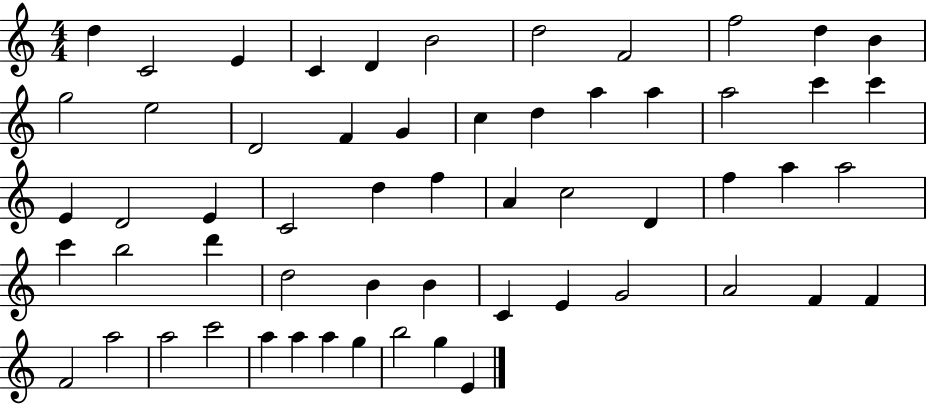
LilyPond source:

{
  \clef treble
  \numericTimeSignature
  \time 4/4
  \key c \major
  d''4 c'2 e'4 | c'4 d'4 b'2 | d''2 f'2 | f''2 d''4 b'4 | \break g''2 e''2 | d'2 f'4 g'4 | c''4 d''4 a''4 a''4 | a''2 c'''4 c'''4 | \break e'4 d'2 e'4 | c'2 d''4 f''4 | a'4 c''2 d'4 | f''4 a''4 a''2 | \break c'''4 b''2 d'''4 | d''2 b'4 b'4 | c'4 e'4 g'2 | a'2 f'4 f'4 | \break f'2 a''2 | a''2 c'''2 | a''4 a''4 a''4 g''4 | b''2 g''4 e'4 | \break \bar "|."
}